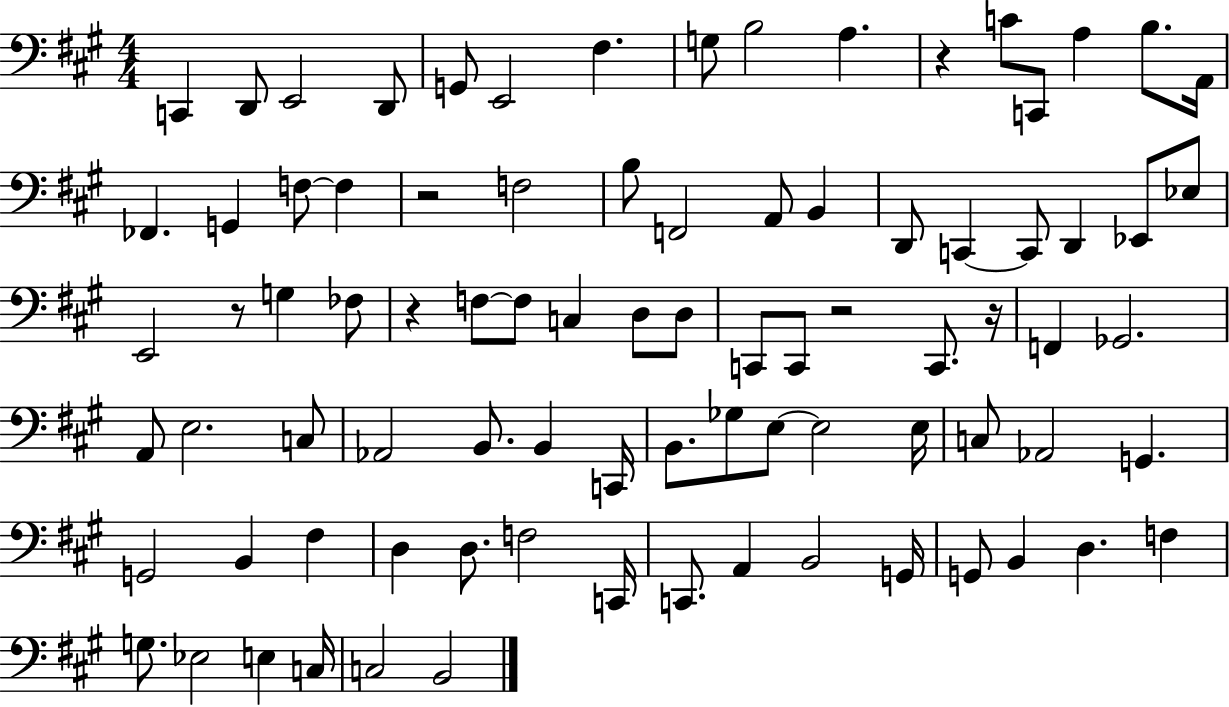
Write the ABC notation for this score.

X:1
T:
M:4/4
L:1/8
K:A clef=bass
=C,,2 D,, E,,4 D,, | =G,, E,,4 F,3 | =G, B,4 A,3 | z2 =C =C,, A,2 B,3/2 A,,/2 |
_F,,3 =G,,2 =F,- =F,2 | z4 =F,4 | B, =F,,4 A,, B,,2 | D,, =C,,2- =C,, D,,2 _E,, _E, |
E,,4 z =G,2 _F, | z2 =F,- =F, =C,2 D, D, | =C,, =C,, z4 =C,,3/2 z/2 | =F,,2 _G,,6 |
A,, E,6 =C, | _A,,4 B,,3/2 B,,2 =C,,/2 | B,,3/2 _G, E,- E,4 E,/2 | =C, _A,,4 =G,,3 |
=G,,4 B,,2 F,2 | D,2 D,3/2 =F,4 =C,,/2 | =C,,3/2 A,,2 B,,4 =G,,/2 | =G,, B,,2 D,3 =F,2 |
=G,3/2 _E,4 =E,2 =C,/2 | =C,4 B,,4 |]